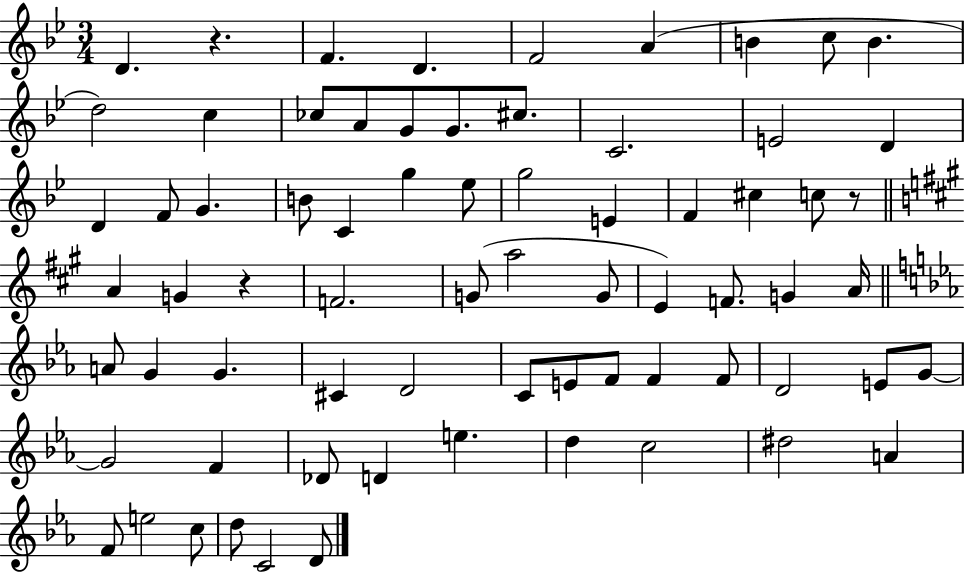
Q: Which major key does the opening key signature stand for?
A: Bb major